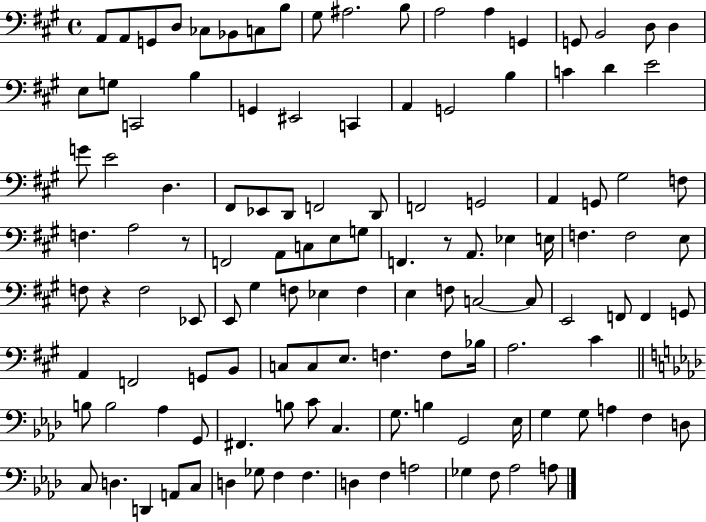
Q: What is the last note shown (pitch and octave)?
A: A3